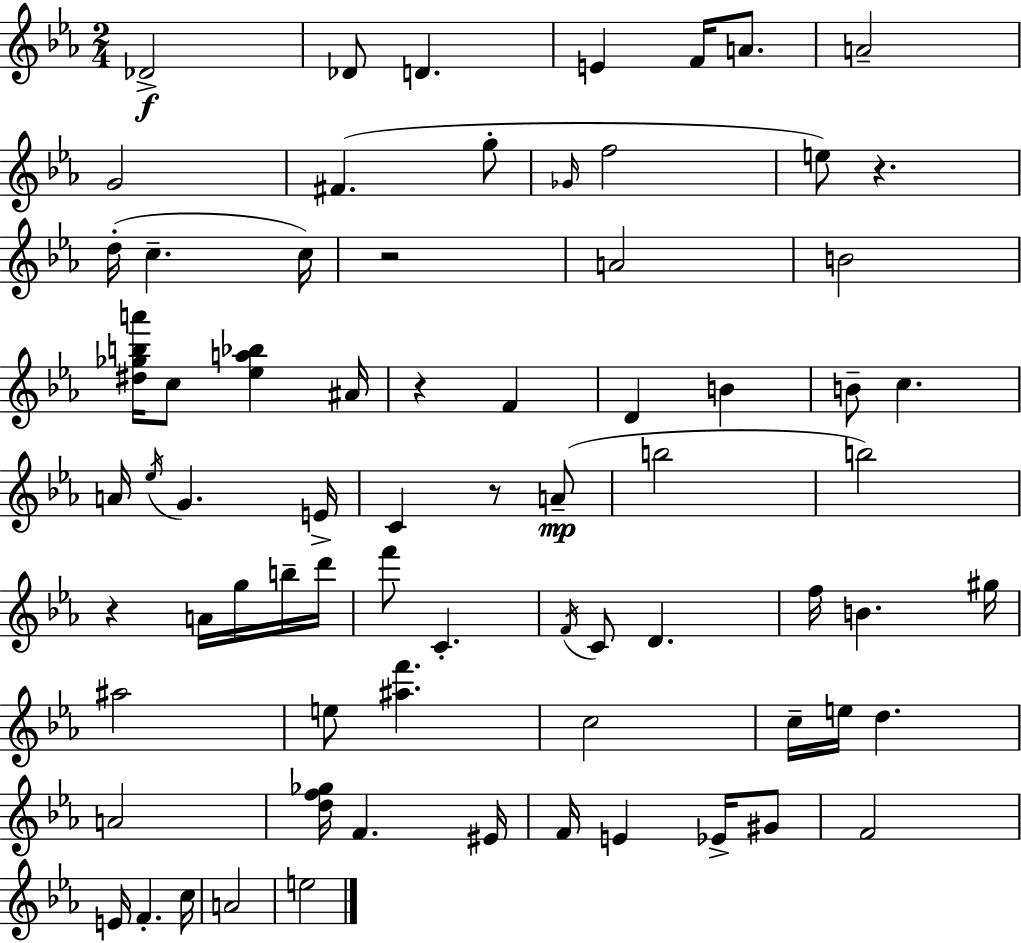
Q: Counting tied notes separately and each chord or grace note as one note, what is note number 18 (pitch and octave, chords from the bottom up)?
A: B4